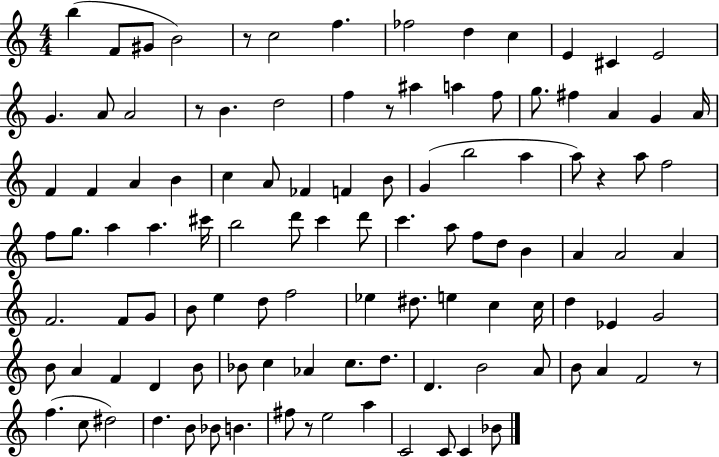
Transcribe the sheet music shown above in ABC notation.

X:1
T:
M:4/4
L:1/8
K:C
(b2 F ^G B4) | z c4 f3 | _f4 d2 c2 | E2 ^C2 E4 |
G3 A A4 | z B3 d4 | f2 z ^a2 =a2 f | g3/2 ^f2 A2 G2 A/2 |
F2 F2 A2 B2 | c2 A _F2 =F2 B | (G2 b4 a2 | a) z2 a f4 |
f g3/2 a2 a3 ^c'/2 | b4 d' c'2 d' | c'3 a f d B2 | A2 A4 A2 |
F6 F G | B e2 d f4 | _e2 ^d3/2 =e2 c2 c/2 | d2 _E2 G4 |
B A2 F2 D2 B | _B c2 _A2 c3/2 d3/2 | D3 B4 A | B A2 F4 z |
(f3 c ^d4) | d3 B _B =B3 | ^f z e4 a2 | C4 C C2 _B |]